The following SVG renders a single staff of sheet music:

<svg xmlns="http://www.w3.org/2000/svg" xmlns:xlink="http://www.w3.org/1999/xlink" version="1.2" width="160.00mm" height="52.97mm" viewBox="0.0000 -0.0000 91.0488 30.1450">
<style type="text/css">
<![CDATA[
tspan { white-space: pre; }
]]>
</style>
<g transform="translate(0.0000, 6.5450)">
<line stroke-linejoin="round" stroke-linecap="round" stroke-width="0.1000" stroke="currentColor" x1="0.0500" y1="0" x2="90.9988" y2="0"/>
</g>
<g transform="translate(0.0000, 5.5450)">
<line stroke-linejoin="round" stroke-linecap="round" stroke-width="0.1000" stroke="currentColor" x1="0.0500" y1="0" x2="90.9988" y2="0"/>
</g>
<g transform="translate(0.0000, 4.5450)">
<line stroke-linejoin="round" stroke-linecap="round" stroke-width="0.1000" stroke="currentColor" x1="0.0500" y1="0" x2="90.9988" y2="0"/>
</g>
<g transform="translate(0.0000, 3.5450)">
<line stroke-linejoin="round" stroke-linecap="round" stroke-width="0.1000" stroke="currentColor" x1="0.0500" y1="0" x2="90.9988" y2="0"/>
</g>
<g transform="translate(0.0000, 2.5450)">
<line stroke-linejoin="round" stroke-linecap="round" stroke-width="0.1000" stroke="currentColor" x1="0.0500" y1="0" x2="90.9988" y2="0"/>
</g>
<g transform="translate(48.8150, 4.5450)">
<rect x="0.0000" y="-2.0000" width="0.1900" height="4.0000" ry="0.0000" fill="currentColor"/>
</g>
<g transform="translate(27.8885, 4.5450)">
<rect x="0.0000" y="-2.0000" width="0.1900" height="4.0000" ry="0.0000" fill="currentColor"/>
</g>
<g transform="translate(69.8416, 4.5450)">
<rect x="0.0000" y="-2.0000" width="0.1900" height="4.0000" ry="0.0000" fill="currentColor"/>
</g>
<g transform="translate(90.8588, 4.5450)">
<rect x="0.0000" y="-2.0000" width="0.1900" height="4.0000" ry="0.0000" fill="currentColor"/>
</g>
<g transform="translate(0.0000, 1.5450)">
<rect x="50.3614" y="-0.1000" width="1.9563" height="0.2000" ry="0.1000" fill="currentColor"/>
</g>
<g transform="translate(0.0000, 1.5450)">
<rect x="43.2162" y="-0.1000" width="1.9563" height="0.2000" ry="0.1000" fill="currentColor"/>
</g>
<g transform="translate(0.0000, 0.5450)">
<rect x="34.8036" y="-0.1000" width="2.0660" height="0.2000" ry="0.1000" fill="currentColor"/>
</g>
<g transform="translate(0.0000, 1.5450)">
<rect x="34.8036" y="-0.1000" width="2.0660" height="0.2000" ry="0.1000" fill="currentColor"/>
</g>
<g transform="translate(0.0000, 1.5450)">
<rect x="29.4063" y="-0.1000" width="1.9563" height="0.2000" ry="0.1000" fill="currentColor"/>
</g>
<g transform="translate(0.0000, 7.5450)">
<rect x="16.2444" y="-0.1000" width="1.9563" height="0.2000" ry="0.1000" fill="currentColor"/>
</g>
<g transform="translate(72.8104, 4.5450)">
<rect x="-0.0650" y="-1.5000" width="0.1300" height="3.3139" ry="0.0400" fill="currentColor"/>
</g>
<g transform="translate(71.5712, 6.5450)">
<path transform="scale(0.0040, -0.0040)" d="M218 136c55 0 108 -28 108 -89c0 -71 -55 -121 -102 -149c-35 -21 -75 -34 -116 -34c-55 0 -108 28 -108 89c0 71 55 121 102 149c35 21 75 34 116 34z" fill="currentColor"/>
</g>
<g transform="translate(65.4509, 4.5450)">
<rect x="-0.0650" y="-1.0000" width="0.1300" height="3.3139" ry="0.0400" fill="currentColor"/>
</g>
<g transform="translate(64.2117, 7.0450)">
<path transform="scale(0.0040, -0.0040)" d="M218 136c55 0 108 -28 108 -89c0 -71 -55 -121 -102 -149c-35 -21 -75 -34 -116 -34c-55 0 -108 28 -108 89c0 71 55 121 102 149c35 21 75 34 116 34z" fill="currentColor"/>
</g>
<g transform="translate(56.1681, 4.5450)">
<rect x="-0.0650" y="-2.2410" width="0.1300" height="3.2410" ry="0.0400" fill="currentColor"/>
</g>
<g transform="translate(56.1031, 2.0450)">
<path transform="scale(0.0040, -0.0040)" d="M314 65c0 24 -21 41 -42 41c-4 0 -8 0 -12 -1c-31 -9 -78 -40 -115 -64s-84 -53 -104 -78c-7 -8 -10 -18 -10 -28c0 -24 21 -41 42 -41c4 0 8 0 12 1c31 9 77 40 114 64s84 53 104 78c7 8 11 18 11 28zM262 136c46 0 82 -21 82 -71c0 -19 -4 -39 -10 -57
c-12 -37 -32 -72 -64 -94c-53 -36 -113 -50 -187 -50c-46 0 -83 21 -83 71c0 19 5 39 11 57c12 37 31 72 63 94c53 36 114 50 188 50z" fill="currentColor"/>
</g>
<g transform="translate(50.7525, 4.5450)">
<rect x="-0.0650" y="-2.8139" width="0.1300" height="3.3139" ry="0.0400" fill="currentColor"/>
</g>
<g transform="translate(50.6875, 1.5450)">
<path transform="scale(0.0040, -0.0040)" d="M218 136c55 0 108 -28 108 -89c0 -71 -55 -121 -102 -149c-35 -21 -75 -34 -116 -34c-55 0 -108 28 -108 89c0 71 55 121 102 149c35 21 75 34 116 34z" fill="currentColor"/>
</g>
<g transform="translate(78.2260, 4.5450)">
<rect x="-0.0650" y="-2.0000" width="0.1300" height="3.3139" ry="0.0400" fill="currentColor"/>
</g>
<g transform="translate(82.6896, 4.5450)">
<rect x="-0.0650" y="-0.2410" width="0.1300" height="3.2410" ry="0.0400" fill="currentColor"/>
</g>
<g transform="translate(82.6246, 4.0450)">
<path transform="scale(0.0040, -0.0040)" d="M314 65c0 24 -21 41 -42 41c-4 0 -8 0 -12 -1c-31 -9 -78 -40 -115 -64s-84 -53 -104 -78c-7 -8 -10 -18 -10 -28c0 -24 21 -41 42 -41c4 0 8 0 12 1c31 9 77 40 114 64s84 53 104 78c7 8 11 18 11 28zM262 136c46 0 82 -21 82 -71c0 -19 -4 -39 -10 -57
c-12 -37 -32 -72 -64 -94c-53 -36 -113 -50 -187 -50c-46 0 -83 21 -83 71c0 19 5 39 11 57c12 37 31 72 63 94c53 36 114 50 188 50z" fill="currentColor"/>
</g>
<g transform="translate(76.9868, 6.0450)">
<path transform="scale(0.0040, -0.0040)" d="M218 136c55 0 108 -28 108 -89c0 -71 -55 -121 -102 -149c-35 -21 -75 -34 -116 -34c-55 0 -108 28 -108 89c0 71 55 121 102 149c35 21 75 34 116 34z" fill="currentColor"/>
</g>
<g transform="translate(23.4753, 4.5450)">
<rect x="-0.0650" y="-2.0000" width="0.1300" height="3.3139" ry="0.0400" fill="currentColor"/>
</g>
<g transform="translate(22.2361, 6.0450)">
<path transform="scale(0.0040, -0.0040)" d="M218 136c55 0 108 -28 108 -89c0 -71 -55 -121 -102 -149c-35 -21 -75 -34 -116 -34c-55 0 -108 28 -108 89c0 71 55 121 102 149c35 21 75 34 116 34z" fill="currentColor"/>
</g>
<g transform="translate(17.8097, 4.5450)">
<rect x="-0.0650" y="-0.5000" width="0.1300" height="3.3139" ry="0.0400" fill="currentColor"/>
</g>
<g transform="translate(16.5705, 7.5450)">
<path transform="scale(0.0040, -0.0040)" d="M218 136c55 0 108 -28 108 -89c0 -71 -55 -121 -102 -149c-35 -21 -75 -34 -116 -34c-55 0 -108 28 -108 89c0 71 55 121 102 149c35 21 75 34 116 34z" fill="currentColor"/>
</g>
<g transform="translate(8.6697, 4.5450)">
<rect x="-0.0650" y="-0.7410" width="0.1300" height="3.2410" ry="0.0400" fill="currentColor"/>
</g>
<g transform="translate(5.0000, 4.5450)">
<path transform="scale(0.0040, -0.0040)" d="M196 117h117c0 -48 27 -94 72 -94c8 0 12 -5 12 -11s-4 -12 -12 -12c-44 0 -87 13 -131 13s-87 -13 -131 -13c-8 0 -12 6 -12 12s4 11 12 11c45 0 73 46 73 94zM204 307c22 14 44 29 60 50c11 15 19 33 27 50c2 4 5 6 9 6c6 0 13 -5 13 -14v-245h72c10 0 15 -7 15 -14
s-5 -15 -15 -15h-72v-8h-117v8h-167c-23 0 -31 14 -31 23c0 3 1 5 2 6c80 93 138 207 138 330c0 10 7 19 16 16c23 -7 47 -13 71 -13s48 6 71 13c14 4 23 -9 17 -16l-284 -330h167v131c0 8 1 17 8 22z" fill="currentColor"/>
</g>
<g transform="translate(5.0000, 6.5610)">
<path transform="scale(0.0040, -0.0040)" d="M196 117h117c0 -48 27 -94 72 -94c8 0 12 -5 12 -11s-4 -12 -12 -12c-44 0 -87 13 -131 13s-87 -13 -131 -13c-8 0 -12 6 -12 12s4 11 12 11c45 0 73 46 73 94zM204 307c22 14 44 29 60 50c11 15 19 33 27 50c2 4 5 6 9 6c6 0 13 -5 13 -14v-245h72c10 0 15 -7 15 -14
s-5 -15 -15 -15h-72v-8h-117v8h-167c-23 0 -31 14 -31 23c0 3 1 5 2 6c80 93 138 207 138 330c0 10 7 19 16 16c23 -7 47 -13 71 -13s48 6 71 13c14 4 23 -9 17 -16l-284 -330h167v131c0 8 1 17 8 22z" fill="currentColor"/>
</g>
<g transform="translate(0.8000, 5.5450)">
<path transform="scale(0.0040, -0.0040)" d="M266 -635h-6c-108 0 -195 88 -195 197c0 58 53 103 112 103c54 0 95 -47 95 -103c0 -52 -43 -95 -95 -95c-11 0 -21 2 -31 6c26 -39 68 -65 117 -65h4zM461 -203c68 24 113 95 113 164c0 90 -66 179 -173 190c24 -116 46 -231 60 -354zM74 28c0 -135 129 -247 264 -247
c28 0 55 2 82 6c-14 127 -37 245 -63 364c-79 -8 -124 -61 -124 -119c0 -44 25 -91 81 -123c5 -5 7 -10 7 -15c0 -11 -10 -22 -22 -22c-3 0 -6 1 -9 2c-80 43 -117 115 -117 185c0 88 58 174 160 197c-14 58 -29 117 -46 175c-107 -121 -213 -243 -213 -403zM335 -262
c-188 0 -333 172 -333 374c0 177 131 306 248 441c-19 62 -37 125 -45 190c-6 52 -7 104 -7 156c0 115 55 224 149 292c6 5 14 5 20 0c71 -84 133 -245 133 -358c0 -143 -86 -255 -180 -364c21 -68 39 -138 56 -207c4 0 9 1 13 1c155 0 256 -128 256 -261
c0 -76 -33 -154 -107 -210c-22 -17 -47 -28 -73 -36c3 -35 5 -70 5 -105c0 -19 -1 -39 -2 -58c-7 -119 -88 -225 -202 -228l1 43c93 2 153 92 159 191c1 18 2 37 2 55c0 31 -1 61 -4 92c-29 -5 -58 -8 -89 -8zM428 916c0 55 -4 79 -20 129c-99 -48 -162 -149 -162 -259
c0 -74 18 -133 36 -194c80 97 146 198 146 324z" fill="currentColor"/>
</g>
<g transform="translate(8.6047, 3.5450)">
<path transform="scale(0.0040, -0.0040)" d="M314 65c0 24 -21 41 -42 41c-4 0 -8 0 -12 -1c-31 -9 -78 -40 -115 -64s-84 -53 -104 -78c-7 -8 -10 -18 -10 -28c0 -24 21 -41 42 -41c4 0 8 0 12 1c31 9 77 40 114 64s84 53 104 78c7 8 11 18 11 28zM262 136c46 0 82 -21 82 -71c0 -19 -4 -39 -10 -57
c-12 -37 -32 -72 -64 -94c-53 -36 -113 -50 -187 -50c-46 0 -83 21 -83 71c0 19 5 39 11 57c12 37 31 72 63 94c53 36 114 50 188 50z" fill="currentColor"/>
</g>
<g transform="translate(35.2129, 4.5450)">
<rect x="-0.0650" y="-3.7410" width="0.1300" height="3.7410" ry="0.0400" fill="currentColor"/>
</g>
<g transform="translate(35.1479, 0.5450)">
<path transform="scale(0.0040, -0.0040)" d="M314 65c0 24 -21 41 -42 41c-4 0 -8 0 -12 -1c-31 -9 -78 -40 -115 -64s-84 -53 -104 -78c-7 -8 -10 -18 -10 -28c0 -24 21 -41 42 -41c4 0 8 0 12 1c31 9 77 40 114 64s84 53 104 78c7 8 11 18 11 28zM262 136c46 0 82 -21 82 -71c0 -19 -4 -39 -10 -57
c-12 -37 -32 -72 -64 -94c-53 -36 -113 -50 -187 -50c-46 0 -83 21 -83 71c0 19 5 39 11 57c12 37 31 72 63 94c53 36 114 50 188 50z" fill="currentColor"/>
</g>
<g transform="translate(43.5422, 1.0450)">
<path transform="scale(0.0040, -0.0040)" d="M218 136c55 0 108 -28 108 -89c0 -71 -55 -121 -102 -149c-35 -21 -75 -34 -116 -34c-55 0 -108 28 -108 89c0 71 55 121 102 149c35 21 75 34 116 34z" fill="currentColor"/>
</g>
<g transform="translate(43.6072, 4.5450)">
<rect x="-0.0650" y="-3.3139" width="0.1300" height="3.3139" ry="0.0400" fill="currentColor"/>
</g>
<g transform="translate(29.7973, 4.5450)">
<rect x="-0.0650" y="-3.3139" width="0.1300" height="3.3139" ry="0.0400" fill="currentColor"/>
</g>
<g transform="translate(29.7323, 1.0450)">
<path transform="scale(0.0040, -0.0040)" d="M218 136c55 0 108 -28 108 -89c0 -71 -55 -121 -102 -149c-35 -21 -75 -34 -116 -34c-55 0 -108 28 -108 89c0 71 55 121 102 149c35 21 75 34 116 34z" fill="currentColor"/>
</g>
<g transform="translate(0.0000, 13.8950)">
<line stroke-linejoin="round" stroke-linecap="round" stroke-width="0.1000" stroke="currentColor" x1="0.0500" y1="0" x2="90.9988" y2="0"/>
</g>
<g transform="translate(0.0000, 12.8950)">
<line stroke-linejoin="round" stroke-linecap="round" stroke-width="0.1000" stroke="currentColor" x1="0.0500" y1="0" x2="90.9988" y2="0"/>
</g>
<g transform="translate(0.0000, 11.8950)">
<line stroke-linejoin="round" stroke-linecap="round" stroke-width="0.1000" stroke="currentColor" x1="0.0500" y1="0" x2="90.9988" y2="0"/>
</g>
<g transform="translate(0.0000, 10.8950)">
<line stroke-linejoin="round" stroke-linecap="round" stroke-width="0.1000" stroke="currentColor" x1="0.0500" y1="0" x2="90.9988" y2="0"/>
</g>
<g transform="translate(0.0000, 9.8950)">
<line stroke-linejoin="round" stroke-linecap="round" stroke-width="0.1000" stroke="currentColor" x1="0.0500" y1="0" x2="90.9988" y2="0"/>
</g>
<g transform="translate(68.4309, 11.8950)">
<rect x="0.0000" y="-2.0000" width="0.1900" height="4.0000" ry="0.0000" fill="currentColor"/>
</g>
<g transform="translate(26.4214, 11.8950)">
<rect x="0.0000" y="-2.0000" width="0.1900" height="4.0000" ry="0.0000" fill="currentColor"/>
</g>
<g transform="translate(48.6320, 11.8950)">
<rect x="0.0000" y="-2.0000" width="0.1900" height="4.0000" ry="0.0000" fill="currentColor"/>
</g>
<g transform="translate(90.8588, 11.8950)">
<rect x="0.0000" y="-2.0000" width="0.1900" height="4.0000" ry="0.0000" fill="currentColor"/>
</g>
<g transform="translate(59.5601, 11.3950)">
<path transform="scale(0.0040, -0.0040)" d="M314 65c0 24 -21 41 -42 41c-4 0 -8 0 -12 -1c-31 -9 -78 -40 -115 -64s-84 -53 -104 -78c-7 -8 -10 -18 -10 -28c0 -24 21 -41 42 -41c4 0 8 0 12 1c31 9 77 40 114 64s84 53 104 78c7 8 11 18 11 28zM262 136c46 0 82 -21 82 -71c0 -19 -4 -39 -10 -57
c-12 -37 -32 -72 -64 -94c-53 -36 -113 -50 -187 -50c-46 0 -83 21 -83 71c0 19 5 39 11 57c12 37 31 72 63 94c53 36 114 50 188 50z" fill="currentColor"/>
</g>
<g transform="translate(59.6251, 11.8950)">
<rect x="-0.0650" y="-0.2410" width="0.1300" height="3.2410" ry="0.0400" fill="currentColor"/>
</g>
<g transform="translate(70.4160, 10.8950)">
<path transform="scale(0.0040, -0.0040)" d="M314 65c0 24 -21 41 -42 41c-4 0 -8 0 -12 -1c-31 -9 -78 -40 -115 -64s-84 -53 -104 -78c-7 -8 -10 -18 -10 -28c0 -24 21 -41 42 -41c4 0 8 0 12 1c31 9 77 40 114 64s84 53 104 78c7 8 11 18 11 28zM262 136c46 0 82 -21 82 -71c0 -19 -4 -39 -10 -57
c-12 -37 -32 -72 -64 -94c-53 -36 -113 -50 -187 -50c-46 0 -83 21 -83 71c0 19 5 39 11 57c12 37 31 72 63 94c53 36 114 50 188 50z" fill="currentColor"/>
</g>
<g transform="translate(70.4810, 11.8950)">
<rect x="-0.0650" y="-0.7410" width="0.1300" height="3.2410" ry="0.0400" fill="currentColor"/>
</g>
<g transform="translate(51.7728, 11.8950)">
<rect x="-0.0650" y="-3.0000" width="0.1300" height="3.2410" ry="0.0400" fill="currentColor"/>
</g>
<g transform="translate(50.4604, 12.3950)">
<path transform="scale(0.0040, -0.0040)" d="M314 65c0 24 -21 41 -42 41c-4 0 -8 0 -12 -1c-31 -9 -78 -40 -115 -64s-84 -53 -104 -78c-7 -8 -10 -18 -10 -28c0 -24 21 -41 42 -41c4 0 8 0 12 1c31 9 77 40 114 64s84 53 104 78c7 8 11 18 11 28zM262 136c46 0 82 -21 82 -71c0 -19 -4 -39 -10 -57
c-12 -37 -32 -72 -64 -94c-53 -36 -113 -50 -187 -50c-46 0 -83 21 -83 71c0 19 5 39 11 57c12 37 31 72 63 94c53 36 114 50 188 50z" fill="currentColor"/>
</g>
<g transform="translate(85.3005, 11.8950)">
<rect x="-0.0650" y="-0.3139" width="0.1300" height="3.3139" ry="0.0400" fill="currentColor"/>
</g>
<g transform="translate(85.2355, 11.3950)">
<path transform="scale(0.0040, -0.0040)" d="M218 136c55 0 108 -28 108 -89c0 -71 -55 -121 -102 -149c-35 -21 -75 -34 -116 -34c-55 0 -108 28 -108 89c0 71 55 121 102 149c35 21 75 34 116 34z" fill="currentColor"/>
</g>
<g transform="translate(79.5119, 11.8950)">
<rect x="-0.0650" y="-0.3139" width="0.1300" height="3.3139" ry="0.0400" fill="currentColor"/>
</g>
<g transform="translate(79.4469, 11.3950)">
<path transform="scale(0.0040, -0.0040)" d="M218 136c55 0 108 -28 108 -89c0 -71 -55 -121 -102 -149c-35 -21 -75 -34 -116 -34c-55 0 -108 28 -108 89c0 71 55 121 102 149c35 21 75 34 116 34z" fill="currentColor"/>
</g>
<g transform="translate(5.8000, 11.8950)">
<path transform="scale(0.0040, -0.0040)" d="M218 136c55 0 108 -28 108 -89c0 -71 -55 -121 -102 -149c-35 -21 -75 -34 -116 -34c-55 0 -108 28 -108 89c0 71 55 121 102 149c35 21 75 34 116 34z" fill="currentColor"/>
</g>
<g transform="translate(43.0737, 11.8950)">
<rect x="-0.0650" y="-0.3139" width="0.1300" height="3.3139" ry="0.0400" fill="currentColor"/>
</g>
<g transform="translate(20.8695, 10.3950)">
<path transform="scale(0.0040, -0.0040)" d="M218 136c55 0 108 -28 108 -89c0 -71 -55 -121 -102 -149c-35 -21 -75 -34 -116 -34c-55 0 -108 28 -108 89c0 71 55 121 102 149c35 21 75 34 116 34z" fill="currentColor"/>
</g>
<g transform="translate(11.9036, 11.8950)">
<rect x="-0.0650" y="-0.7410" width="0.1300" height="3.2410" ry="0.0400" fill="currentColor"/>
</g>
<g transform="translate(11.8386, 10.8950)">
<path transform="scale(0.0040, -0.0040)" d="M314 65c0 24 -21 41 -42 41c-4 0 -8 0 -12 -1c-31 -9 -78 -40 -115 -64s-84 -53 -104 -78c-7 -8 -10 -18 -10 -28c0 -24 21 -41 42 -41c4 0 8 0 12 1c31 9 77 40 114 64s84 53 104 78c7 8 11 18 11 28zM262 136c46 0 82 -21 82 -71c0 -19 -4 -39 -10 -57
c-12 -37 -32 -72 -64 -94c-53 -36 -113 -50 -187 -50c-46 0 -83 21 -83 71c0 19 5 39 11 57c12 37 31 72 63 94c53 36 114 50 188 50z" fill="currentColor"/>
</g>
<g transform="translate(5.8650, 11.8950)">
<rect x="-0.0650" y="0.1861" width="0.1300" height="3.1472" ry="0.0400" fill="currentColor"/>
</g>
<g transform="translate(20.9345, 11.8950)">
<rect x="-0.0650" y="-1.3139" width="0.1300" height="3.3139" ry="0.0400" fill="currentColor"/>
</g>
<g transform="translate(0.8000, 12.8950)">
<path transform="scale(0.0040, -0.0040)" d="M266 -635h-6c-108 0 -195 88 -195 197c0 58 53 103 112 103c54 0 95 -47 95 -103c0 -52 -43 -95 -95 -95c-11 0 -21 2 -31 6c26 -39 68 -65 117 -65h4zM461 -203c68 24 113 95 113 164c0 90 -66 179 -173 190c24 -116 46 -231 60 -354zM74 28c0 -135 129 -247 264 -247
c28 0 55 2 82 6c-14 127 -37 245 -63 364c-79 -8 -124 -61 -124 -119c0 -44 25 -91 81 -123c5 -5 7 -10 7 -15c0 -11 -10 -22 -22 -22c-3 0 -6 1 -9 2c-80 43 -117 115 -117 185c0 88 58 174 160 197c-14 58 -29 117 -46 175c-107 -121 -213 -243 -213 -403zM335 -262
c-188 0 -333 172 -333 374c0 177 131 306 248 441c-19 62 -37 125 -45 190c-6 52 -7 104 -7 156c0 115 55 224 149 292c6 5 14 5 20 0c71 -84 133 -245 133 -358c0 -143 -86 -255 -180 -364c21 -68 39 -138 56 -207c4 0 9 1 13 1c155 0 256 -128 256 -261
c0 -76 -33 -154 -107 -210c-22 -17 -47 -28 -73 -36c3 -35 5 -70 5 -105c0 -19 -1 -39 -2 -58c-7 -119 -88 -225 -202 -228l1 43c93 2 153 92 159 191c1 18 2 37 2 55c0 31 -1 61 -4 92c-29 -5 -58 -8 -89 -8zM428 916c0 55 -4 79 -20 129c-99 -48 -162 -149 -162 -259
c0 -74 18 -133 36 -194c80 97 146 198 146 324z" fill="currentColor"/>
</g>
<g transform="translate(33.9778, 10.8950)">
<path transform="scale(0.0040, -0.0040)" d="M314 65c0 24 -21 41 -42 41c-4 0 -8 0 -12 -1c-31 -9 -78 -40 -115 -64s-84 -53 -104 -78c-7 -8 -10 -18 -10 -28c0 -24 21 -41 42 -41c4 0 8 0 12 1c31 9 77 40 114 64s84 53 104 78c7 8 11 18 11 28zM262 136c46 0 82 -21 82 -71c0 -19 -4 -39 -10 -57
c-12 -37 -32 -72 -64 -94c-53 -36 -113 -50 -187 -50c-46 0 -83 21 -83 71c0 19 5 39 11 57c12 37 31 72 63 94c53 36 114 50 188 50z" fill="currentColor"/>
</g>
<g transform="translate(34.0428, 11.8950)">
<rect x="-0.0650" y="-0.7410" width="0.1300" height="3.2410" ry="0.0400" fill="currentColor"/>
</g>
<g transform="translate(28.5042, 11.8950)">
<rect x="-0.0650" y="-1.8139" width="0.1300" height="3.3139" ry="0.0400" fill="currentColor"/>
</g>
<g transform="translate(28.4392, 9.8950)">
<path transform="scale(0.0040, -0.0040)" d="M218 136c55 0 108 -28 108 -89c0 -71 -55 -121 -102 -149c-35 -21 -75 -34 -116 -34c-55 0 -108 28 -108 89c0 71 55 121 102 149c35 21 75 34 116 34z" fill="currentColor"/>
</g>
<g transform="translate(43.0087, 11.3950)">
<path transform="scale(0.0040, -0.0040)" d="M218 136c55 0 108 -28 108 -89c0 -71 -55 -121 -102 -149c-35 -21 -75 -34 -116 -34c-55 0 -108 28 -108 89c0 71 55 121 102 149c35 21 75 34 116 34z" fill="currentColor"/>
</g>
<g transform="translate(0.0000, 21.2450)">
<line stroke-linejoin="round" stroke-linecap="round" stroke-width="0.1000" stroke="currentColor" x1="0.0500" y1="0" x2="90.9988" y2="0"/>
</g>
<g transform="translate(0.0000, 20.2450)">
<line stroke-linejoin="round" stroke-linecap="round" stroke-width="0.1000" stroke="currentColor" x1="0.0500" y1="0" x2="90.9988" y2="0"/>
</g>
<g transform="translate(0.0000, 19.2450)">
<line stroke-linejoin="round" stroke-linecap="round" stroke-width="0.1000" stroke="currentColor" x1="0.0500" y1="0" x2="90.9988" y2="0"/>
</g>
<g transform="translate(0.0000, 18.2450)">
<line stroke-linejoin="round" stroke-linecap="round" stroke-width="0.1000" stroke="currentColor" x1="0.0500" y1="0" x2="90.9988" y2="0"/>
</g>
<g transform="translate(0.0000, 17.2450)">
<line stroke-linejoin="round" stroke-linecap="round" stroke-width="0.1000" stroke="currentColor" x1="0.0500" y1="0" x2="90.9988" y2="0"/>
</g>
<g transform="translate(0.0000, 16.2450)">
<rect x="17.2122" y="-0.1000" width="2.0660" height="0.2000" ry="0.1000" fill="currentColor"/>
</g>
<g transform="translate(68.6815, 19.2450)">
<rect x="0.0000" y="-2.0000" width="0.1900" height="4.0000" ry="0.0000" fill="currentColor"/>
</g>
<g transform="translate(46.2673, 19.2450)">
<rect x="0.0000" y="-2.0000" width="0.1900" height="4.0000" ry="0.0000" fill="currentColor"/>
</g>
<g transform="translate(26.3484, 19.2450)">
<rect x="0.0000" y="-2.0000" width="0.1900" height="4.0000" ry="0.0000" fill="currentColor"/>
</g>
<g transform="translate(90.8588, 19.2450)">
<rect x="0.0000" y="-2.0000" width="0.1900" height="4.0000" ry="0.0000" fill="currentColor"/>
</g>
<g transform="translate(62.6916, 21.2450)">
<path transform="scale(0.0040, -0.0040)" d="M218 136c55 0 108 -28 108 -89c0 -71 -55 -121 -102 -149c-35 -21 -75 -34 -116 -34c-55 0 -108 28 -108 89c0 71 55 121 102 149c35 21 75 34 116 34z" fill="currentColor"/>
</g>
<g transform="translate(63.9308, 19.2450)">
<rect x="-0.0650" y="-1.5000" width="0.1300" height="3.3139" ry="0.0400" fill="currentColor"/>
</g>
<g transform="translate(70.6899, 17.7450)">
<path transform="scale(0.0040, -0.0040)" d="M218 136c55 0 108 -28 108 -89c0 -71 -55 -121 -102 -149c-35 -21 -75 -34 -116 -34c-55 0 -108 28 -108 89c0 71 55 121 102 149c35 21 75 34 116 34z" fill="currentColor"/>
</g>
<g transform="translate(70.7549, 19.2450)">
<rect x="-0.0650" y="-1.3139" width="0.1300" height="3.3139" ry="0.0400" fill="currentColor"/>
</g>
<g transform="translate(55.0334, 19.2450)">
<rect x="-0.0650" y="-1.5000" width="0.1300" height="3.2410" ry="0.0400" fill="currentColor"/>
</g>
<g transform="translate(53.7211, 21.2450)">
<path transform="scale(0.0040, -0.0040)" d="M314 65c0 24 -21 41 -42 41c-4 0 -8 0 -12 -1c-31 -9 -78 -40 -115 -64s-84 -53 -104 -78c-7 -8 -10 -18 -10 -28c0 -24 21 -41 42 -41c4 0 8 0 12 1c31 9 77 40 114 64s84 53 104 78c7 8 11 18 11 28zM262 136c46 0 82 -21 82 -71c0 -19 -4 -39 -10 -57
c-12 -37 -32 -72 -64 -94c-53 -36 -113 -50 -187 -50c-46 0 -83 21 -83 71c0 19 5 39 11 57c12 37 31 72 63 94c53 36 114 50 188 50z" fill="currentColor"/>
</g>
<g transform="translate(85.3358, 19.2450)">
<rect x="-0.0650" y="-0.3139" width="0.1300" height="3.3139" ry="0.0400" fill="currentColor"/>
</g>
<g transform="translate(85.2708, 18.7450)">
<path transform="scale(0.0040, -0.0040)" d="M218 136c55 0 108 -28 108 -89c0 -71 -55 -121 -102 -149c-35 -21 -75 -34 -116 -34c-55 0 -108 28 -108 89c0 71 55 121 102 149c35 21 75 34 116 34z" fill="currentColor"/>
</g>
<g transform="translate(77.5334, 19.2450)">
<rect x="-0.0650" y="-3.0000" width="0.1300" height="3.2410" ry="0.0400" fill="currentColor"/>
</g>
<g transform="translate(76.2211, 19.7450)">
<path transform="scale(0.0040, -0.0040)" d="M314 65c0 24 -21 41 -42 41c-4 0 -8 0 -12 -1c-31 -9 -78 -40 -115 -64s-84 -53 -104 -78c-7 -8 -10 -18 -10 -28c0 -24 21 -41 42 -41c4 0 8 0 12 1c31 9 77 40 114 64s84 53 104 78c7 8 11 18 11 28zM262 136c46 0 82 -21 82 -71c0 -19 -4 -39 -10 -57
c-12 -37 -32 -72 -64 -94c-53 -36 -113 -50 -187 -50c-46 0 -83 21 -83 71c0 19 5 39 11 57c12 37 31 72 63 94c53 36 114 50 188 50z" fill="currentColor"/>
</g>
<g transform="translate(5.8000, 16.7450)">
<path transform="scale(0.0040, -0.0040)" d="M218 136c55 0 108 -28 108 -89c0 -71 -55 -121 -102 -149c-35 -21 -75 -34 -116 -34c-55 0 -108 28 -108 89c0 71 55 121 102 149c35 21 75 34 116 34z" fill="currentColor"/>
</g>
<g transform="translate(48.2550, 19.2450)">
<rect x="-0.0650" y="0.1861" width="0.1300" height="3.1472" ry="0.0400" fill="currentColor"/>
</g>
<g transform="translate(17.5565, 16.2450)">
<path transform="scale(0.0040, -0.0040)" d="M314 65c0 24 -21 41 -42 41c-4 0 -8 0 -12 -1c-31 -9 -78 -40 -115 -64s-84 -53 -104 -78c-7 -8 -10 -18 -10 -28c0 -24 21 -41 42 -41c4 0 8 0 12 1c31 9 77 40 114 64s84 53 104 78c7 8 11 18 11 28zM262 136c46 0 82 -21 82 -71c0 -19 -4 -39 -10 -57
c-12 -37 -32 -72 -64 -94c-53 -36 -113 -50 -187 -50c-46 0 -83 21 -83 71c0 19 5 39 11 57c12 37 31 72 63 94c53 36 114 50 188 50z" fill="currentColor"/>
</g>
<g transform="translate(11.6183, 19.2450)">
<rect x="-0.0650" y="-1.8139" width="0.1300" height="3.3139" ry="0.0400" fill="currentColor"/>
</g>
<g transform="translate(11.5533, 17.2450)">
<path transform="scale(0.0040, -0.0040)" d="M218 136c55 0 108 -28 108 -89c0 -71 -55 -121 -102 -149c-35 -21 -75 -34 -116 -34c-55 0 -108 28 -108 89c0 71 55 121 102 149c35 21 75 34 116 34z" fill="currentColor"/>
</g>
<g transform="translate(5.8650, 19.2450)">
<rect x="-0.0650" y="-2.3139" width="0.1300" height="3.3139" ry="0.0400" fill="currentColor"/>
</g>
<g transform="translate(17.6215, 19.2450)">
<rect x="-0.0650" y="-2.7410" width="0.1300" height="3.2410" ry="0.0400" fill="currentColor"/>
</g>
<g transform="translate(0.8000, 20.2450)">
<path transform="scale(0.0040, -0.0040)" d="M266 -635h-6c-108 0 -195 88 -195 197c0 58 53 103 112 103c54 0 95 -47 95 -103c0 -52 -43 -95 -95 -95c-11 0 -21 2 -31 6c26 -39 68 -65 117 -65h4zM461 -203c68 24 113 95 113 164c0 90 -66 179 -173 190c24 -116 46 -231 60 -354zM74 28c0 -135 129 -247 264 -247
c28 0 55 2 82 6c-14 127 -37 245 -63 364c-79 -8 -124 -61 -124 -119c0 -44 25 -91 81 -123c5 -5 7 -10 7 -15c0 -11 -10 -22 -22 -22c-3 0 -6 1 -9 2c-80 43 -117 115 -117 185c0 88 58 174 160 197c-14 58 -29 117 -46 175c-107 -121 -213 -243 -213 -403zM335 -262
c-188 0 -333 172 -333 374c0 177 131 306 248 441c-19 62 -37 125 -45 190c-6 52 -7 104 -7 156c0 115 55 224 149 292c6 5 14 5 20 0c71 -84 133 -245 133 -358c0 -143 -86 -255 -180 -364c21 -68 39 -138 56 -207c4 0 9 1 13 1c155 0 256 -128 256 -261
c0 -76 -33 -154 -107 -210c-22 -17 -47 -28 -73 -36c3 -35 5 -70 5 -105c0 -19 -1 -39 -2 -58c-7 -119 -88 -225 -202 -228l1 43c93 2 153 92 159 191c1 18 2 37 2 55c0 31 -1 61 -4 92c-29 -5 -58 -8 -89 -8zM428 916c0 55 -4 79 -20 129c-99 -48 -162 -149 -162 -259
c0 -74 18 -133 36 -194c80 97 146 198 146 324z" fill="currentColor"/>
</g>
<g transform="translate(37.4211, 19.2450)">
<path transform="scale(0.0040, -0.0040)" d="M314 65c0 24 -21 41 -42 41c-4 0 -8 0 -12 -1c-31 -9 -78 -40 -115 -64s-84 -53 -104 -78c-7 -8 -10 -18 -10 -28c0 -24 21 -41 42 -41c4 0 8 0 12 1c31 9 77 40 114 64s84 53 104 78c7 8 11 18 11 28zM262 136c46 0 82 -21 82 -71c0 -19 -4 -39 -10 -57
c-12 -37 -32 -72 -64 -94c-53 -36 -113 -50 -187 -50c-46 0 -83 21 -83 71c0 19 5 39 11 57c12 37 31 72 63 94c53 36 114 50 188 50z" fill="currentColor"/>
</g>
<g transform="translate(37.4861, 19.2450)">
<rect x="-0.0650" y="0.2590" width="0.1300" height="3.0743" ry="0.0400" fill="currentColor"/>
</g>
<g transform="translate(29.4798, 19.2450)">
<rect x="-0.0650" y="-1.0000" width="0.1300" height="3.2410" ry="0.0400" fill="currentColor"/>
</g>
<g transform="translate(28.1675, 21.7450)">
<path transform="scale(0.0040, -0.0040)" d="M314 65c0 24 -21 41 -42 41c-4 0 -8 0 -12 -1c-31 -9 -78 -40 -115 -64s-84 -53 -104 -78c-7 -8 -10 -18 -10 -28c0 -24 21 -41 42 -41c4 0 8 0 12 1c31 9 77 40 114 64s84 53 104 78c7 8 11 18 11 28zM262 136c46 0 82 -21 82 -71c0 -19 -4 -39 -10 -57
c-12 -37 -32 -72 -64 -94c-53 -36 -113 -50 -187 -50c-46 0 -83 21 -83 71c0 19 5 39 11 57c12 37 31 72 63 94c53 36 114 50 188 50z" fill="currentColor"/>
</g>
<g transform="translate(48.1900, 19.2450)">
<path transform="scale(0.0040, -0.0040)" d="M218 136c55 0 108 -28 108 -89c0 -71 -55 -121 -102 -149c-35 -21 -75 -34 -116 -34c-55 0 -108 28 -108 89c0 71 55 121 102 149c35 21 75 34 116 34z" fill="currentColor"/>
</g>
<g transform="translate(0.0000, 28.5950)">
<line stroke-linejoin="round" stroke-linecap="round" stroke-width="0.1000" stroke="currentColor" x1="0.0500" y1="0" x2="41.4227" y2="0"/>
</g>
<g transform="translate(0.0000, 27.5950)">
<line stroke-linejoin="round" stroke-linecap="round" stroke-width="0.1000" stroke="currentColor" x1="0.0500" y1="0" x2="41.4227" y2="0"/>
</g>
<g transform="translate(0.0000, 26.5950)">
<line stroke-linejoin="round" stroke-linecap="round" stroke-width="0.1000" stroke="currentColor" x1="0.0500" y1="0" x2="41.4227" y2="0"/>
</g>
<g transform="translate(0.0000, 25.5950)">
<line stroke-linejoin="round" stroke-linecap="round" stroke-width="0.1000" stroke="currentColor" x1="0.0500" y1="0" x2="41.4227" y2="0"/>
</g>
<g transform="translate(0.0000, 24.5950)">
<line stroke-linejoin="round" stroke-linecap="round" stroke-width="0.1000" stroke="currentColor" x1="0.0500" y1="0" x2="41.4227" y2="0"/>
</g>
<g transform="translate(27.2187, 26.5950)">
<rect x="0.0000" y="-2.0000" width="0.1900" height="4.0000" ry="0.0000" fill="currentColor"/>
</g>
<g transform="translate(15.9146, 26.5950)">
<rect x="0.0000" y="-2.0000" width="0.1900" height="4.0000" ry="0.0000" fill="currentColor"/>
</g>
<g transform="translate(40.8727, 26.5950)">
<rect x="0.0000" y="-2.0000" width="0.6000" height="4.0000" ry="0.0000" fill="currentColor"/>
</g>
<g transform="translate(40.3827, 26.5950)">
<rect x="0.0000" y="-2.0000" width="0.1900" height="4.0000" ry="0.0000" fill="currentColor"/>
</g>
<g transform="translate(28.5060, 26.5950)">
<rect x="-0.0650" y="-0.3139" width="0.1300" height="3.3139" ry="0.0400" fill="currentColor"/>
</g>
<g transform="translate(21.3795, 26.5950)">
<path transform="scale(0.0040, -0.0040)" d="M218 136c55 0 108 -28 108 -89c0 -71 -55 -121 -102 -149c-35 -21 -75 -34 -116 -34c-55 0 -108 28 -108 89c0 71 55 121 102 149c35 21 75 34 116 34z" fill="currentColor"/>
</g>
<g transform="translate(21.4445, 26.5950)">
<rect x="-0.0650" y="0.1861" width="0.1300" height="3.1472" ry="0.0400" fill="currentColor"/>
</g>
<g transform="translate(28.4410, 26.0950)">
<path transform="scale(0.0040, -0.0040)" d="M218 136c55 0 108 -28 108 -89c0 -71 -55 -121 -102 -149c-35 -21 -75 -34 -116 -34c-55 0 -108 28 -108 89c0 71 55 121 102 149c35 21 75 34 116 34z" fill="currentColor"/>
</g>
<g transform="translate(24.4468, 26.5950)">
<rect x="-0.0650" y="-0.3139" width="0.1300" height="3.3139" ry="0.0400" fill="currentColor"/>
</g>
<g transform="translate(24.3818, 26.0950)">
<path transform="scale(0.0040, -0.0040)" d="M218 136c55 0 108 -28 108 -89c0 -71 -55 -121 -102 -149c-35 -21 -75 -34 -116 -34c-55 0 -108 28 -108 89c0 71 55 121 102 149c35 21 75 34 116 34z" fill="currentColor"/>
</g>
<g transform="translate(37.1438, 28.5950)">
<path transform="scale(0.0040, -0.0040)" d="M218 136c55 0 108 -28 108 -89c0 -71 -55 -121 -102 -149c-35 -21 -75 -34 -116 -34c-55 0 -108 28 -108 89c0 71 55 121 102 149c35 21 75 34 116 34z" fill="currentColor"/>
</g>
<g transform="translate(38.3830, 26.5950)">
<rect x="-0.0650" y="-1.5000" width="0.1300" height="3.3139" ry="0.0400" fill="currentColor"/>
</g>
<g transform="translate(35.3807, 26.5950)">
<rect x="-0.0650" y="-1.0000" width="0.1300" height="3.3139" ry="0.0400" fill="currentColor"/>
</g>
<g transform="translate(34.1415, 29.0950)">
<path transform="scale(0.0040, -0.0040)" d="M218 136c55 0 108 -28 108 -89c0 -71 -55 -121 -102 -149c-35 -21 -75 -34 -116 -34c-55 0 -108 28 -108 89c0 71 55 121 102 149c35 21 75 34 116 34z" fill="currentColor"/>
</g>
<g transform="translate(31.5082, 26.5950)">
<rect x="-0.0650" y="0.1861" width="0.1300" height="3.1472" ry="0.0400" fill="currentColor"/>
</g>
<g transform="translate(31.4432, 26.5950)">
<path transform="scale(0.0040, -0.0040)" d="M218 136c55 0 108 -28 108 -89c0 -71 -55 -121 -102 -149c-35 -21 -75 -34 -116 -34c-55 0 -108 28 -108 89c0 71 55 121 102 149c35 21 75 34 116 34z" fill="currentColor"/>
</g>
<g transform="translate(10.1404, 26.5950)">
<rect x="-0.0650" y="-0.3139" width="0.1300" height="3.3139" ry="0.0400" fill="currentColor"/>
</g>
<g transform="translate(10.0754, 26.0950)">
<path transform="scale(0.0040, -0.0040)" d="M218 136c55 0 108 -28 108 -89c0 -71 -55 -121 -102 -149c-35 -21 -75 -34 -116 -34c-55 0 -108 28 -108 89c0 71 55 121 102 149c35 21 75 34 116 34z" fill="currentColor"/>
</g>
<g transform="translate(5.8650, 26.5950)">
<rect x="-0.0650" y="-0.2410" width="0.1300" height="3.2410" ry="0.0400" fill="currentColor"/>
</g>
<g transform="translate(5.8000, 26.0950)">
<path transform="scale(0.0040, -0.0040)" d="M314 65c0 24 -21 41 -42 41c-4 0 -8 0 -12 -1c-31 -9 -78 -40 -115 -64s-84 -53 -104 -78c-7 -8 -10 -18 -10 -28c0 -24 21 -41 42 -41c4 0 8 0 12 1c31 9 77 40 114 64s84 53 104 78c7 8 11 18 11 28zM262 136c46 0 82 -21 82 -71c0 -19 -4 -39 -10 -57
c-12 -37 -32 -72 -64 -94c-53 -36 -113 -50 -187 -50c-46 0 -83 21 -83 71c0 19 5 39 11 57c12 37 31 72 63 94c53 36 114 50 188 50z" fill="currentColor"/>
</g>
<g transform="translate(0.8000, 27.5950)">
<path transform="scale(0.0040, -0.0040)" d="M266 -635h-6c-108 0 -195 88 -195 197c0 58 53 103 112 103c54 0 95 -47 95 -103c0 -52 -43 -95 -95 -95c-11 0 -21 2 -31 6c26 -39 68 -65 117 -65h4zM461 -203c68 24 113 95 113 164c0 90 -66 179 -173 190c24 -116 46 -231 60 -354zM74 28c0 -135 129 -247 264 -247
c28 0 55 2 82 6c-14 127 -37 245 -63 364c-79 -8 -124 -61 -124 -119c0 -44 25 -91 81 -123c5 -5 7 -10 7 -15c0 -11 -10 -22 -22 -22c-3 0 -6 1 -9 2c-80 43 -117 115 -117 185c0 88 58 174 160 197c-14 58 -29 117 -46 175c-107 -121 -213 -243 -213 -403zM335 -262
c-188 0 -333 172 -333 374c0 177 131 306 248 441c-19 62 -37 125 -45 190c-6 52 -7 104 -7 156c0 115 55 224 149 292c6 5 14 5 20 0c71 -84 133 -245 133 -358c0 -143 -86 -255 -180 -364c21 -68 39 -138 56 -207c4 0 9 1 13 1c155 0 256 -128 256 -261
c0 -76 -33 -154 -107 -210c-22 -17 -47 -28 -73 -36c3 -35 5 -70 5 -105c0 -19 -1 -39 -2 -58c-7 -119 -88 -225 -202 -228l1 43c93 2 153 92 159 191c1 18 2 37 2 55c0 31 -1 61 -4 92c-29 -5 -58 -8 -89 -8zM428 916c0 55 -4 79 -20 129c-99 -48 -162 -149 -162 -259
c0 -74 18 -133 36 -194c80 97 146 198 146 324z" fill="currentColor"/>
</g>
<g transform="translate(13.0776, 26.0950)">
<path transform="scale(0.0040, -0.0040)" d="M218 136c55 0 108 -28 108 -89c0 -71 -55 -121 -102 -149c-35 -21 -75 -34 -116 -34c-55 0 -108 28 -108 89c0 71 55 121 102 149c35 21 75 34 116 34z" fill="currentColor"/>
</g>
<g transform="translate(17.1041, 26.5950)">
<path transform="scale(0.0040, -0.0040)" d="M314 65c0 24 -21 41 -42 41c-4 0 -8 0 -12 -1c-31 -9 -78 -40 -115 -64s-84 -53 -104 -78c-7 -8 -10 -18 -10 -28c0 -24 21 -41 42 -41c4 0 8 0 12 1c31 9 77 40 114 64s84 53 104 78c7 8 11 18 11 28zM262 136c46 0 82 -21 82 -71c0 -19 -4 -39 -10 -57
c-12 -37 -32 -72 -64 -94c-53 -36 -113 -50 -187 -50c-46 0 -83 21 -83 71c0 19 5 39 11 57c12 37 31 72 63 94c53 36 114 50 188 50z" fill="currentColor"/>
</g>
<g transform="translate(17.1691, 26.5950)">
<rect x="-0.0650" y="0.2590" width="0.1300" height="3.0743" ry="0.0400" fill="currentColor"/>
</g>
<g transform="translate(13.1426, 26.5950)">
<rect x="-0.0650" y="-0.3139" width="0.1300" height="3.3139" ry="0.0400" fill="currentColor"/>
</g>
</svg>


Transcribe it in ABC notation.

X:1
T:
M:4/4
L:1/8
K:C
d4 C2 F2 | b2 c'4 b2 | a2 g4 D2 | E2 F2 c4 |
B2 d4 e2 | f2 d4 c2 | A4 c4 | d4 c2 c2 |
g2 f2 a4 | D4 B4 | B2 E4 E2 | e2 A4 c2 |
c4 c2 c2 | B4 B2 c2 | c2 B2 D2 E2 |]